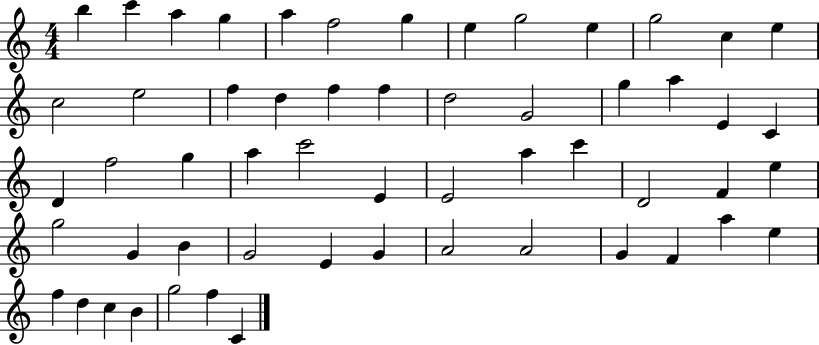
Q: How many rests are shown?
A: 0